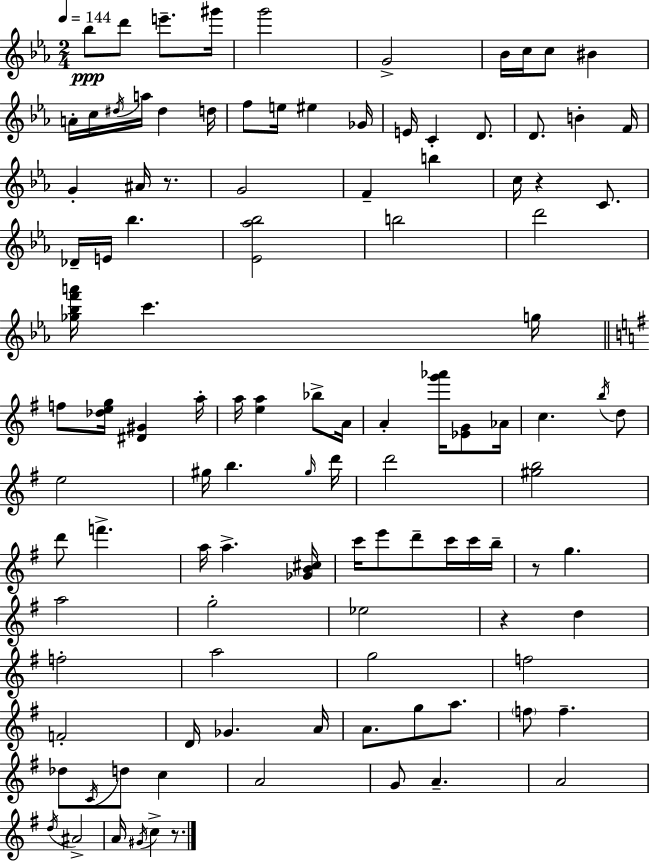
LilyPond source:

{
  \clef treble
  \numericTimeSignature
  \time 2/4
  \key c \minor
  \tempo 4 = 144
  bes''8\ppp d'''8 e'''8.-- gis'''16 | g'''2 | g'2-> | bes'16 c''16 c''8 bis'4 | \break a'16-. c''16 \acciaccatura { dis''16 } a''16 dis''4 d''16 | f''8 e''16 eis''4 ges'16 | e'16 c'4-. d'8. | d'8. b'4-. f'16 | \break g'4-. ais'16 r8. | g'2 | f'4-- b''4 | c''16 r4 c'8. | \break des'16-- e'16 bes''4. | <ees' aes'' bes''>2 | b''2 | d'''2 | \break <ges'' bes'' f''' a'''>16 c'''4. g''16 | \bar "||" \break \key e \minor f''8 <des'' e'' g''>16 <dis' gis'>4 a''16-. | a''16 <e'' a''>4 bes''8-> a'16 | a'4-. <g''' aes'''>16 <ees' g'>8 aes'16 | c''4. \acciaccatura { b''16 } d''8 | \break e''2 | gis''16 b''4. \grace { gis''16 } d'''16 | d'''2 | <gis'' b''>2 | \break d'''8 f'''4.-> | a''16 a''4.-> <ges' b' cis''>16 | c'''16 e'''8 d'''8-- c'''16 c'''16 b''16-- | r8 g''4. | \break a''2 | g''2-. | ees''2 | r4 d''4 | \break f''2-. | a''2 | g''2 | f''2 | \break f'2-. | d'16 ges'4. a'16 | a'8. g''8 a''8. | \parenthesize f''8 f''4.-- | \break des''8 \acciaccatura { c'16 } d''8 c''4 | a'2 | g'8 a'4.-- | a'2 | \break \acciaccatura { d''16 } ais'2-> | a'16 \acciaccatura { gis'16 } c''4-> r8. | \bar "|."
}